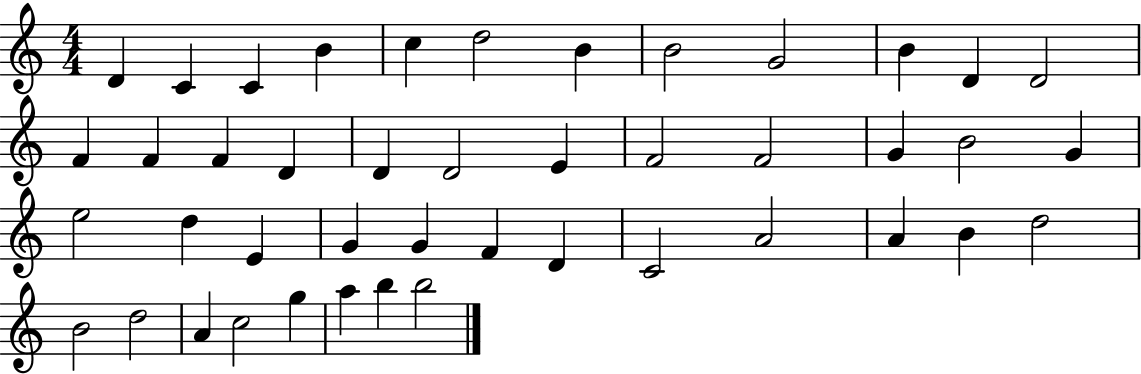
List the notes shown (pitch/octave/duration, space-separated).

D4/q C4/q C4/q B4/q C5/q D5/h B4/q B4/h G4/h B4/q D4/q D4/h F4/q F4/q F4/q D4/q D4/q D4/h E4/q F4/h F4/h G4/q B4/h G4/q E5/h D5/q E4/q G4/q G4/q F4/q D4/q C4/h A4/h A4/q B4/q D5/h B4/h D5/h A4/q C5/h G5/q A5/q B5/q B5/h